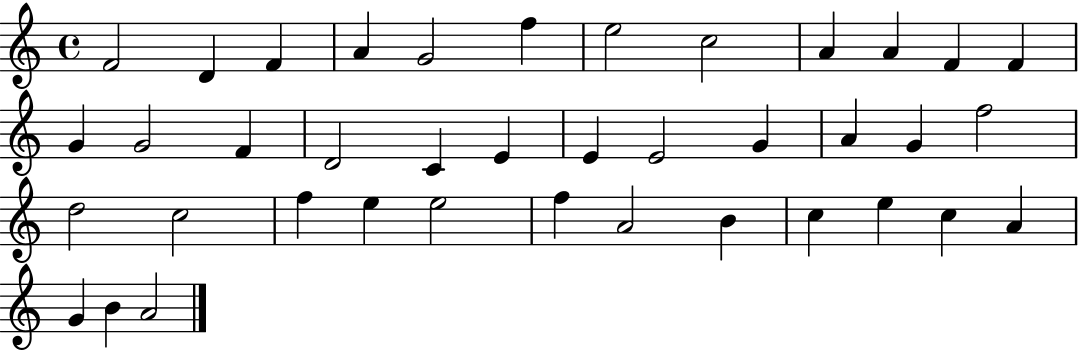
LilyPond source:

{
  \clef treble
  \time 4/4
  \defaultTimeSignature
  \key c \major
  f'2 d'4 f'4 | a'4 g'2 f''4 | e''2 c''2 | a'4 a'4 f'4 f'4 | \break g'4 g'2 f'4 | d'2 c'4 e'4 | e'4 e'2 g'4 | a'4 g'4 f''2 | \break d''2 c''2 | f''4 e''4 e''2 | f''4 a'2 b'4 | c''4 e''4 c''4 a'4 | \break g'4 b'4 a'2 | \bar "|."
}